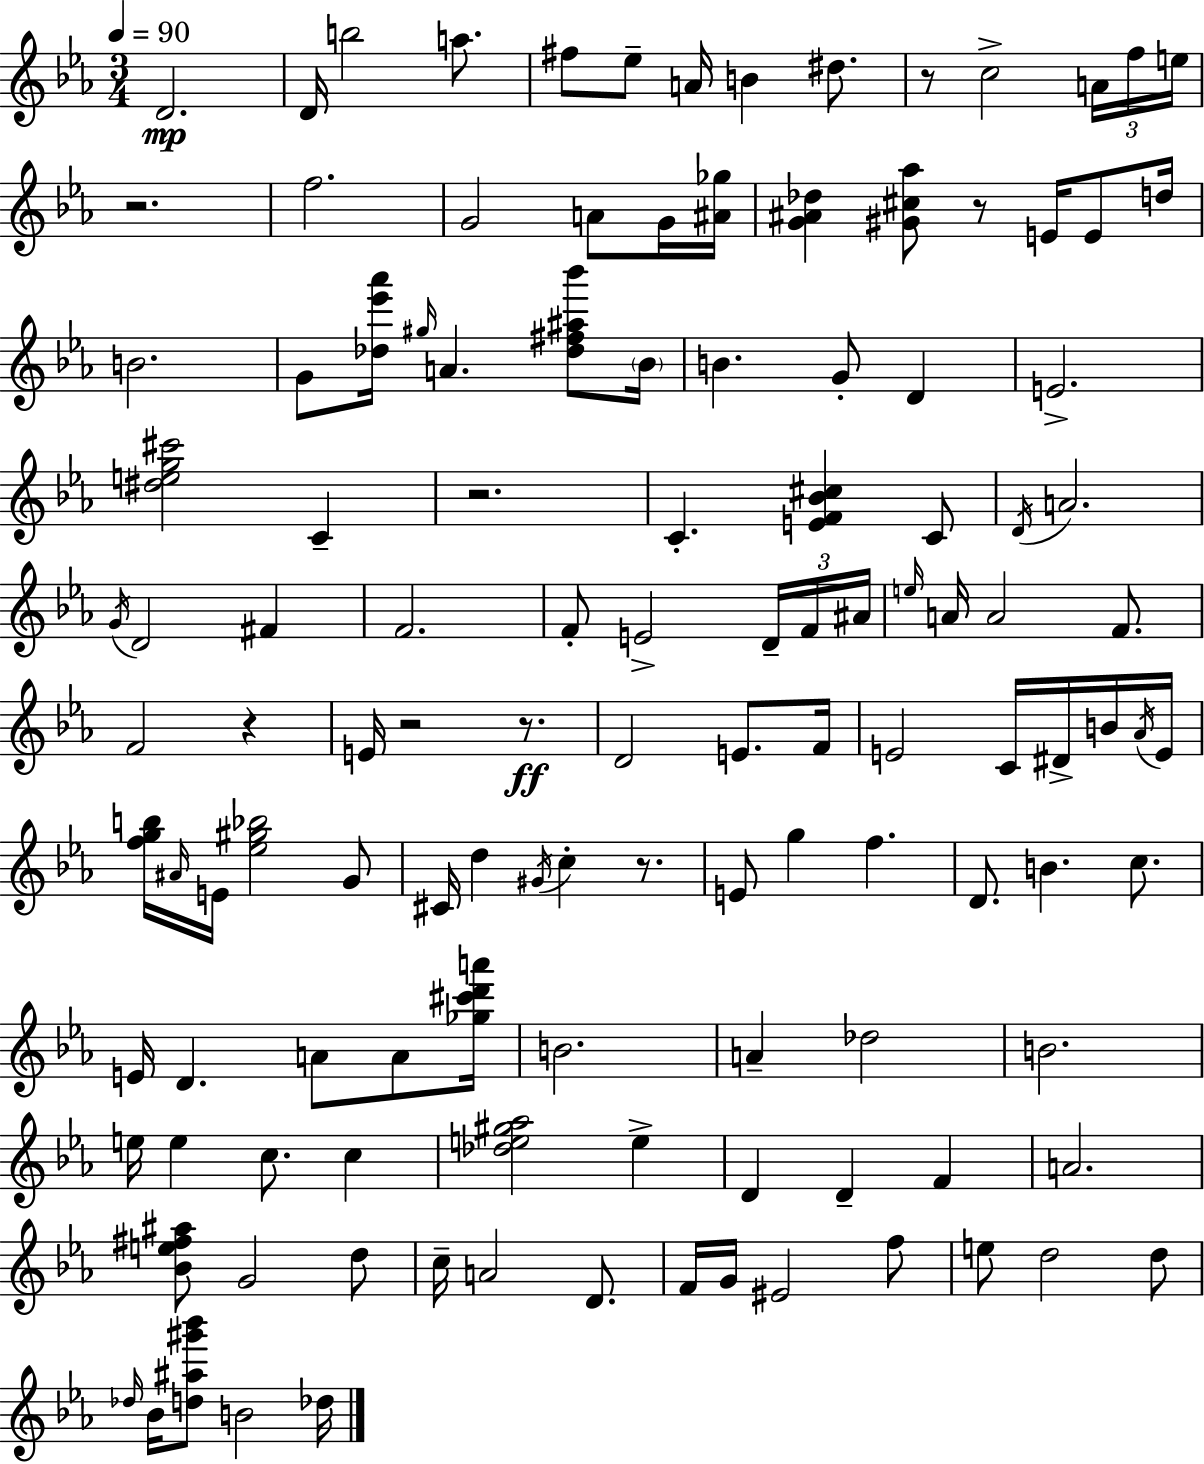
D4/h. D4/s B5/h A5/e. F#5/e Eb5/e A4/s B4/q D#5/e. R/e C5/h 3(A4/s F5/s E5/s) R/h. F5/h. G4/h A4/e G4/s [A#4,Gb5]/s [G4,A#4,Db5]/q [G#4,C#5,Ab5]/e R/e E4/s E4/e D5/s B4/h. G4/e [Db5,Eb6,Ab6]/s {G#5/s} A4/q. [Db5,F#5,A#5,Bb6]/e Bb4/s B4/q. G4/e D4/q E4/h. [D#5,E5,G5,C#6]/h C4/q R/h. C4/q. [E4,F4,Bb4,C#5]/q C4/e {D4/s} A4/h. {G4/s} D4/h F#4/q F4/h. F4/e E4/h 3(D4/s F4/s A#4/s) {E5/s} A4/s A4/h F4/e. F4/h R/q E4/s R/h R/e. D4/h E4/e. F4/s E4/h C4/s D#4/s B4/s {Ab4/s} E4/s [F5,G5,B5]/s {A#4/s} E4/s [Eb5,G#5,Bb5]/h G4/e C#4/s D5/q {G#4/s} C5/q R/e. E4/e G5/q F5/q. D4/e. B4/q. C5/e. E4/s D4/q. A4/e A4/e [Gb5,C#6,D6,A6]/s B4/h. A4/q Db5/h B4/h. E5/s E5/q C5/e. C5/q [Db5,E5,G#5,Ab5]/h E5/q D4/q D4/q F4/q A4/h. [Bb4,E5,F#5,A#5]/e G4/h D5/e C5/s A4/h D4/e. F4/s G4/s E#4/h F5/e E5/e D5/h D5/e {Db5/s} Bb4/s [D5,A#5,G#6,Bb6]/e B4/h Db5/s